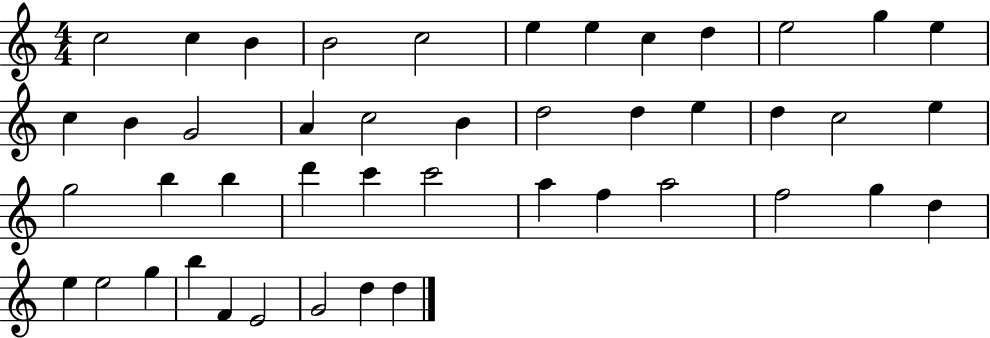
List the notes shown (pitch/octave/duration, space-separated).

C5/h C5/q B4/q B4/h C5/h E5/q E5/q C5/q D5/q E5/h G5/q E5/q C5/q B4/q G4/h A4/q C5/h B4/q D5/h D5/q E5/q D5/q C5/h E5/q G5/h B5/q B5/q D6/q C6/q C6/h A5/q F5/q A5/h F5/h G5/q D5/q E5/q E5/h G5/q B5/q F4/q E4/h G4/h D5/q D5/q